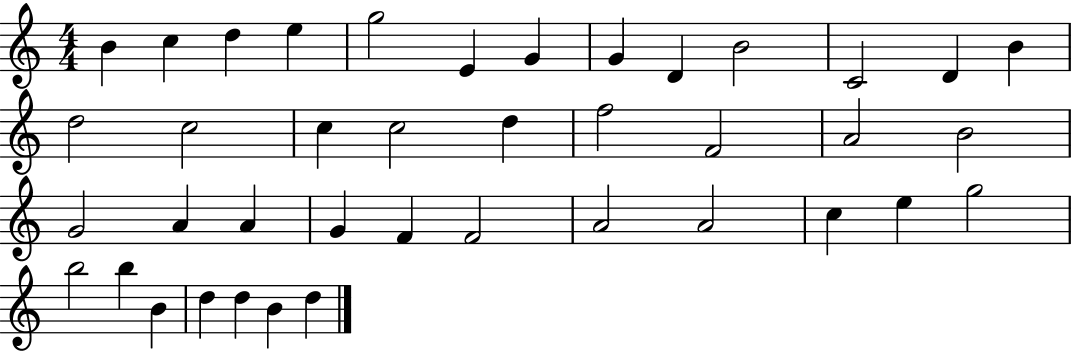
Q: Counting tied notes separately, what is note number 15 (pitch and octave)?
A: C5